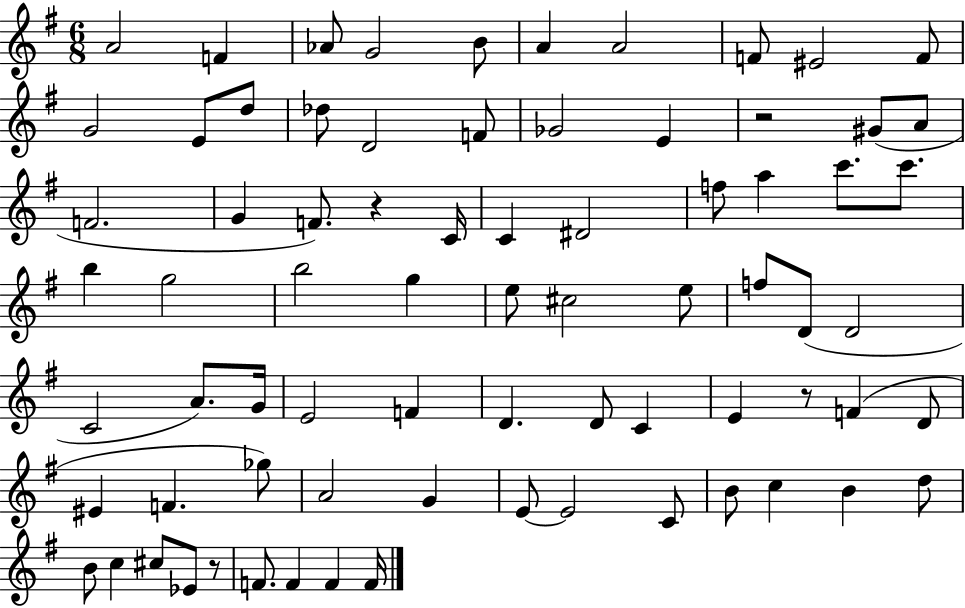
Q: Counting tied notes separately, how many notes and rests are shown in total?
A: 75